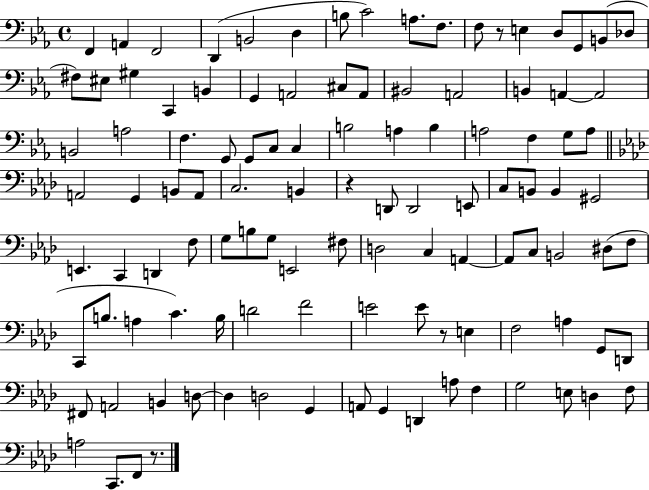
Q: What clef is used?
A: bass